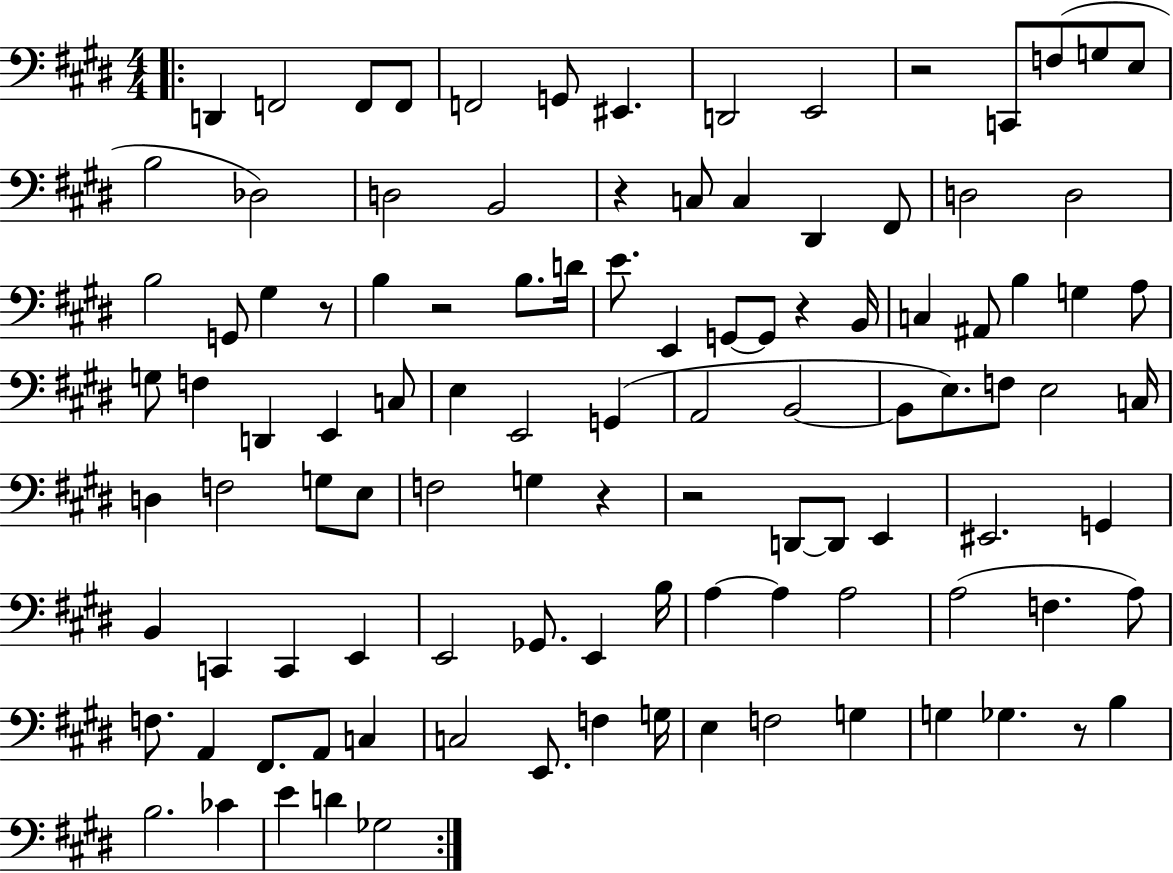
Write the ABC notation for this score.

X:1
T:
M:4/4
L:1/8
K:E clef=bass
|: =D,,2 =F,,4 =F,, =F,, | =F,,4 =G,, ^E,,3 | =D,,4 E,,4 | z4 =C,, (=F, =G, E, |
B,4 _D,4) | =D,4 B,,4 | z2 =C, =C,2 D,,2 F,, | =D,4 =D,4 |
B,4 =G,, ^G,2 z | B,2 z4 B,3/2 =D/2 | E3/2 E,,2 =G,,- =G,, z2 B,,/2 | =C,2 ^A,, B,2 =G,2 =A, |
=G, =F,2 =D,,2 E,,2 =C, | E,2 E,,4 (=G,,2 | A,,4 B,,4- | B,, E,3/2) =F, E,4 =C,/2 |
=D,2 =F,4 =G, E, | =F,4 =G,2 z2 | z4 =D,,- =D,, E,,2 | ^E,,6 =G,,2 |
B,,2 =C,,2 =C,,2 E,,2 | E,,4 _G,,3/2 E,,2 B,/2 | A,2- A,2 A,4 | (A,4 =F,3 A,) |
=F,3/2 A,,2 ^F,,3/2 A,, =C,2 | =C,4 E,,3/2 =F,2 =G,/2 | E,2 =F,4 =G,2 | =G,2 _G,3 z B,2 |
B,6 _C2 | E2 =D2 _G,4 :|